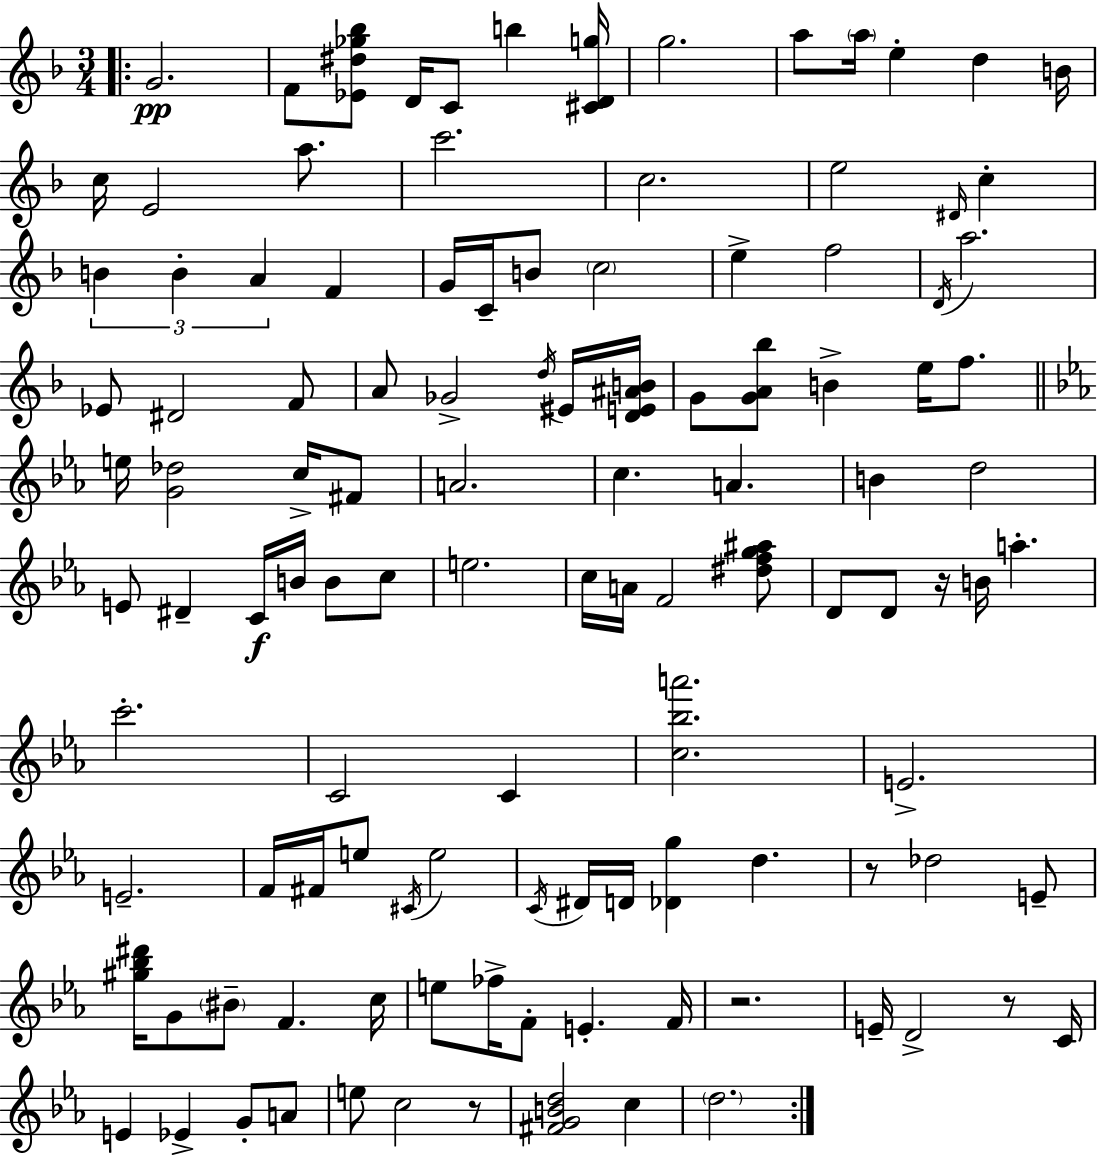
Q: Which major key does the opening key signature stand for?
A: F major